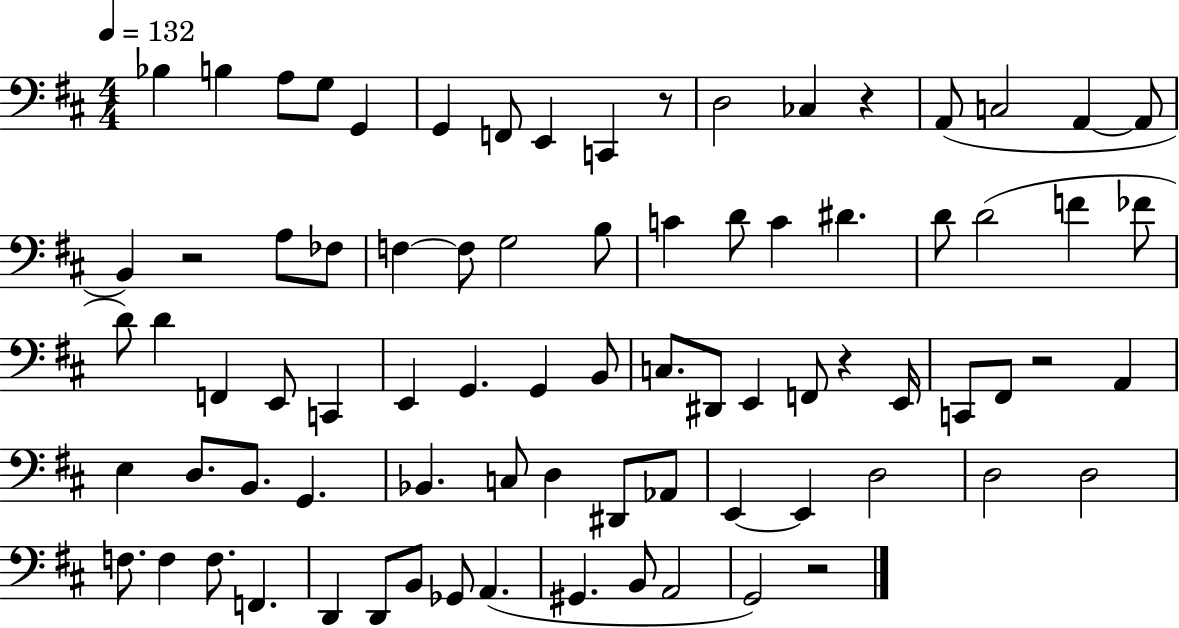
{
  \clef bass
  \numericTimeSignature
  \time 4/4
  \key d \major
  \tempo 4 = 132
  bes4 b4 a8 g8 g,4 | g,4 f,8 e,4 c,4 r8 | d2 ces4 r4 | a,8( c2 a,4~ a,8 | \break b,4) r2 a8 fes8 | f4~ f8 g2 b8 | c'4 d'8 c'4 dis'4. | d'8 d'2( f'4 fes'8 | \break d'8) d'4 f,4 e,8 c,4 | e,4 g,4. g,4 b,8 | c8. dis,8 e,4 f,8 r4 e,16 | c,8 fis,8 r2 a,4 | \break e4 d8. b,8. g,4. | bes,4. c8 d4 dis,8 aes,8 | e,4~ e,4 d2 | d2 d2 | \break f8. f4 f8. f,4. | d,4 d,8 b,8 ges,8 a,4.( | gis,4. b,8 a,2 | g,2) r2 | \break \bar "|."
}